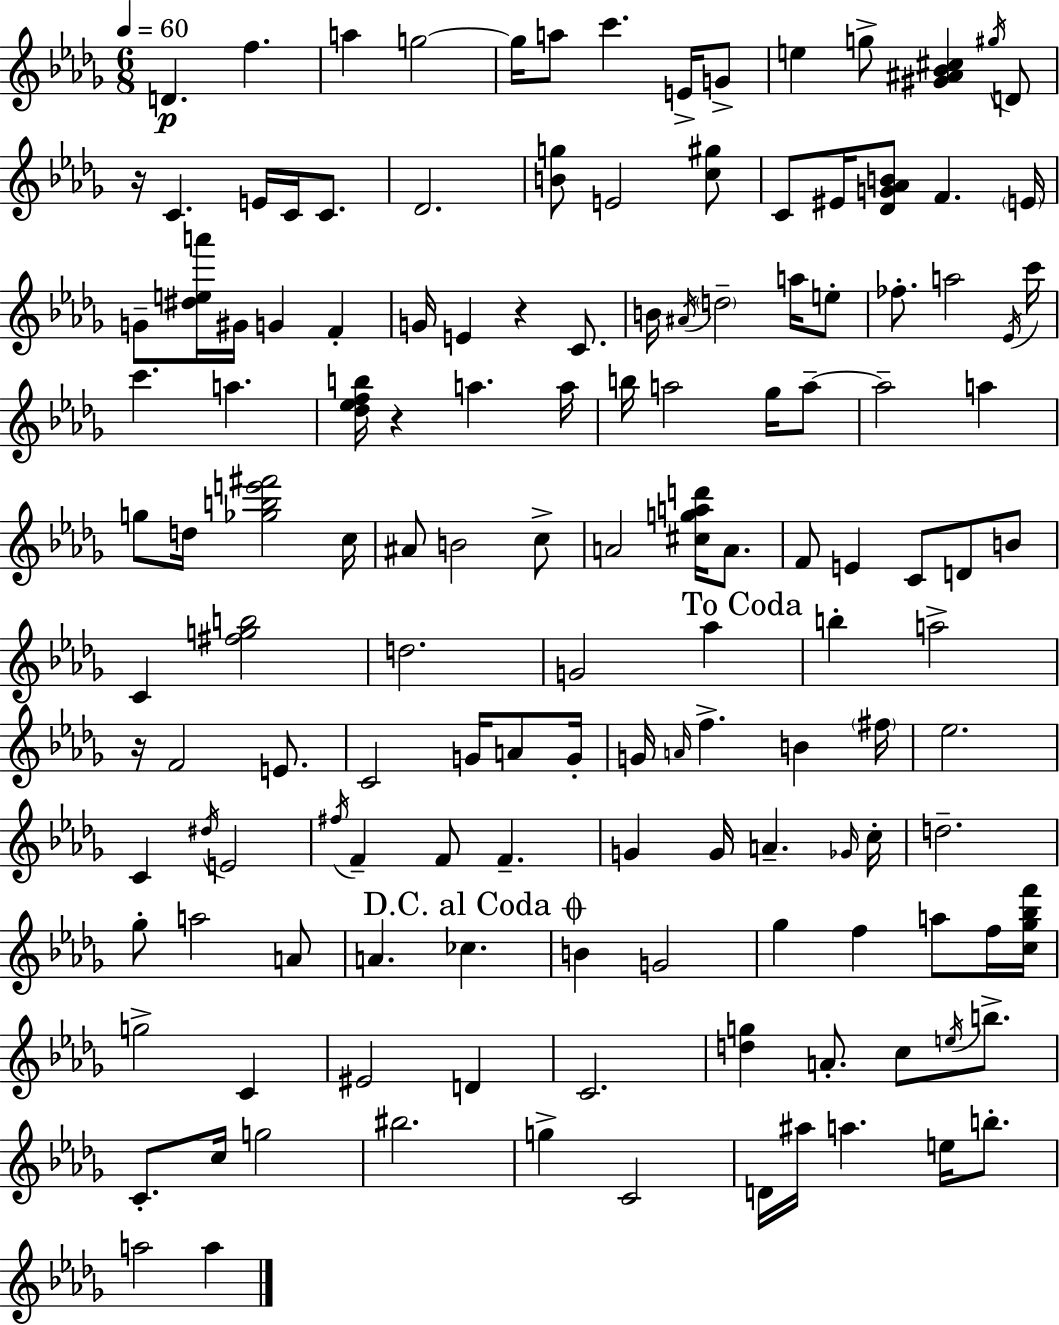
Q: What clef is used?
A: treble